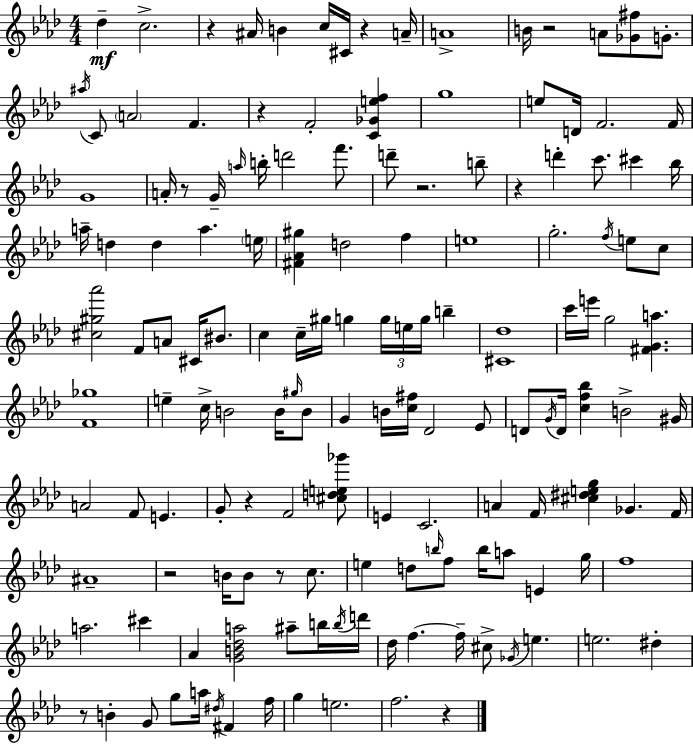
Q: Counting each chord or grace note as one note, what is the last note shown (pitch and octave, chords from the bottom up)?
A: F5